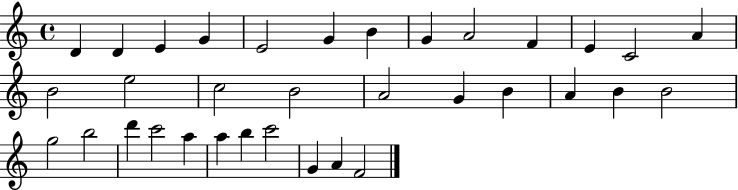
{
  \clef treble
  \time 4/4
  \defaultTimeSignature
  \key c \major
  d'4 d'4 e'4 g'4 | e'2 g'4 b'4 | g'4 a'2 f'4 | e'4 c'2 a'4 | \break b'2 e''2 | c''2 b'2 | a'2 g'4 b'4 | a'4 b'4 b'2 | \break g''2 b''2 | d'''4 c'''2 a''4 | a''4 b''4 c'''2 | g'4 a'4 f'2 | \break \bar "|."
}